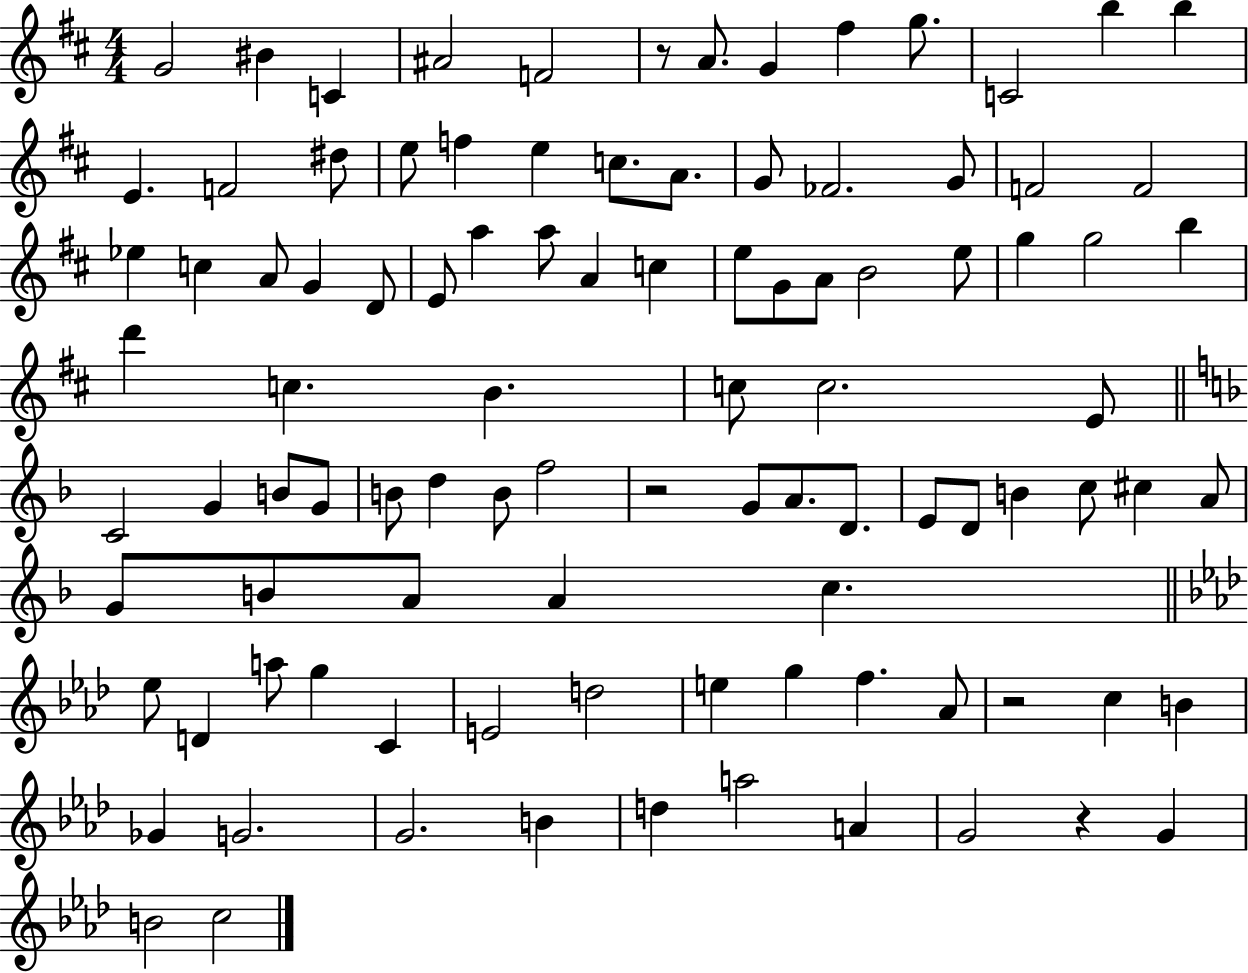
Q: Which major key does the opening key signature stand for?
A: D major